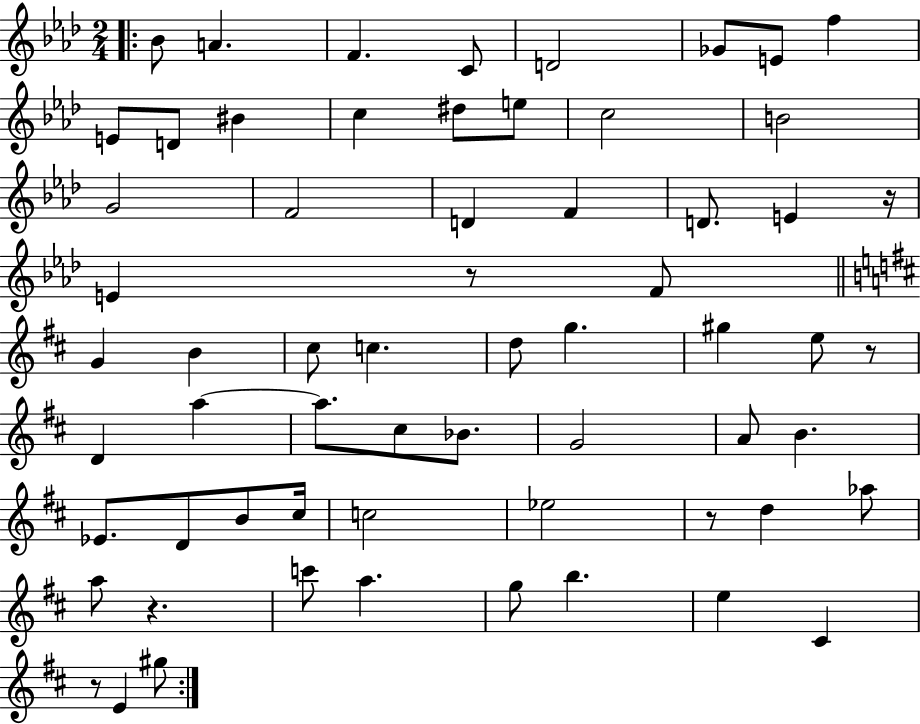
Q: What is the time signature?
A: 2/4